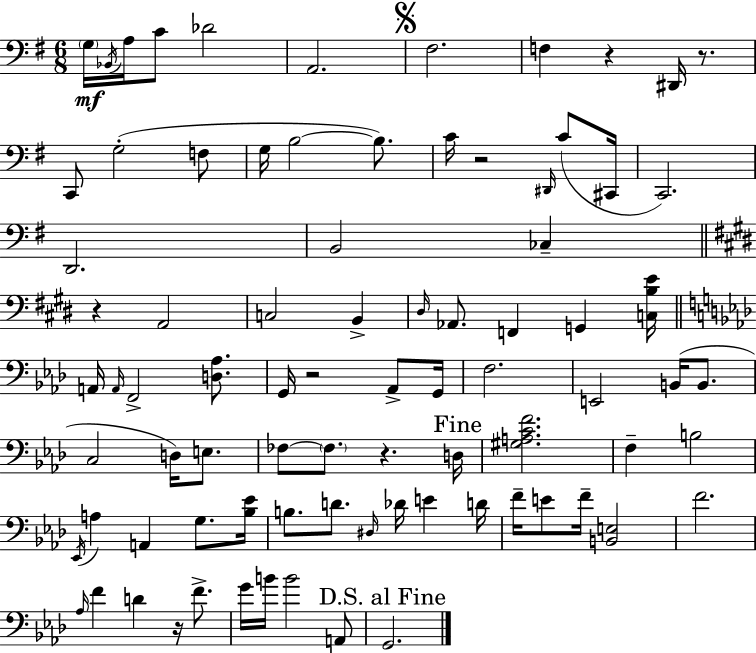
{
  \clef bass
  \numericTimeSignature
  \time 6/8
  \key e \minor
  \parenthesize g16\mf \acciaccatura { bes,16 } a16 c'8 des'2 | a,2. | \mark \markup { \musicglyph "scripts.segno" } fis2. | f4 r4 dis,16 r8. | \break c,8 g2-.( f8 | g16 b2~ b8.) | c'16 r2 \grace { dis,16 } c'8( cis,16 | c,2.) | \break d,2. | b,2 ces4-- | \bar "||" \break \key e \major r4 a,2 | c2 b,4-> | \grace { dis16 } aes,8. f,4 g,4 <c b e'>16 | \bar "||" \break \key f \minor a,16 \grace { a,16 } f,2-> <d aes>8. | g,16 r2 aes,8-> g,16 | f2. | e,2 b,16( b,8. | \break c2 d16) e8. | fes8~ \parenthesize fes8. r4. d16 | \once \override Score.RehearsalMark.break-visibility = #begin-of-line-invisible \once \override Score.RehearsalMark.self-alignment-X = #RIGHT \mark "Fine" <gis a c' f'>2. | f4-- b2 | \break \acciaccatura { ees,16 } a4 a,4 g8. <bes ees'>16 | b8. d'8. \grace { dis16 } des'16 e'4 d'16 | f'16-- e'8 f'16-- <b, e>2 | f'2. | \break \grace { aes16 } f'4 d'4 r16 f'8.-> | g'16 b'16 b'2 a,8 | g,2. | \once \override Score.RehearsalMark.break-visibility = #begin-of-line-invisible \once \override Score.RehearsalMark.self-alignment-X = #RIGHT \mark "D.S. al Fine" \bar "|."
}